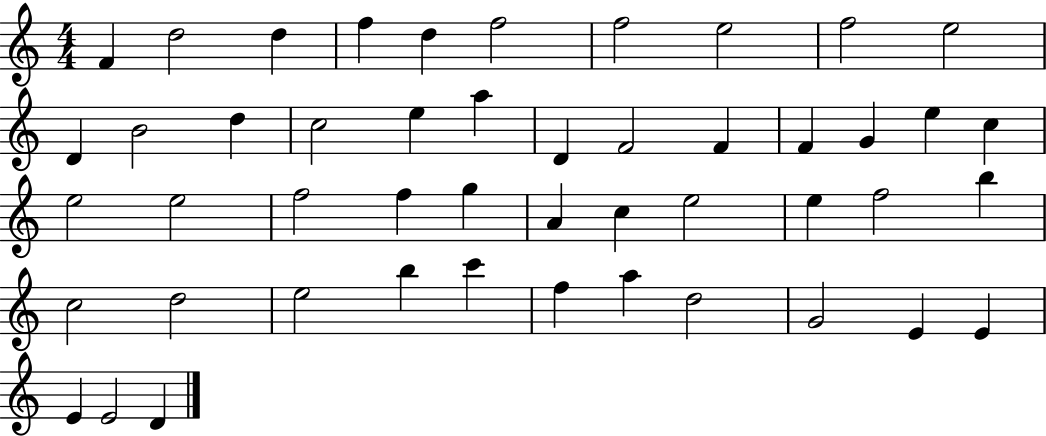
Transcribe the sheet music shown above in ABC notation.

X:1
T:
M:4/4
L:1/8
K:C
F2 d4 d2 | f2 d2 f4 | f4 e4 | f4 e4 |
D2 B4 d2 | c4 e2 a2 | D2 F4 F2 | F2 G2 e2 c2 |
e4 e4 | f4 f2 g2 | A2 c2 e4 | e2 f4 b2 |
c4 d4 | e4 b2 c'2 | f2 a2 d4 | G4 E2 E2 |
E2 E4 D2 |]